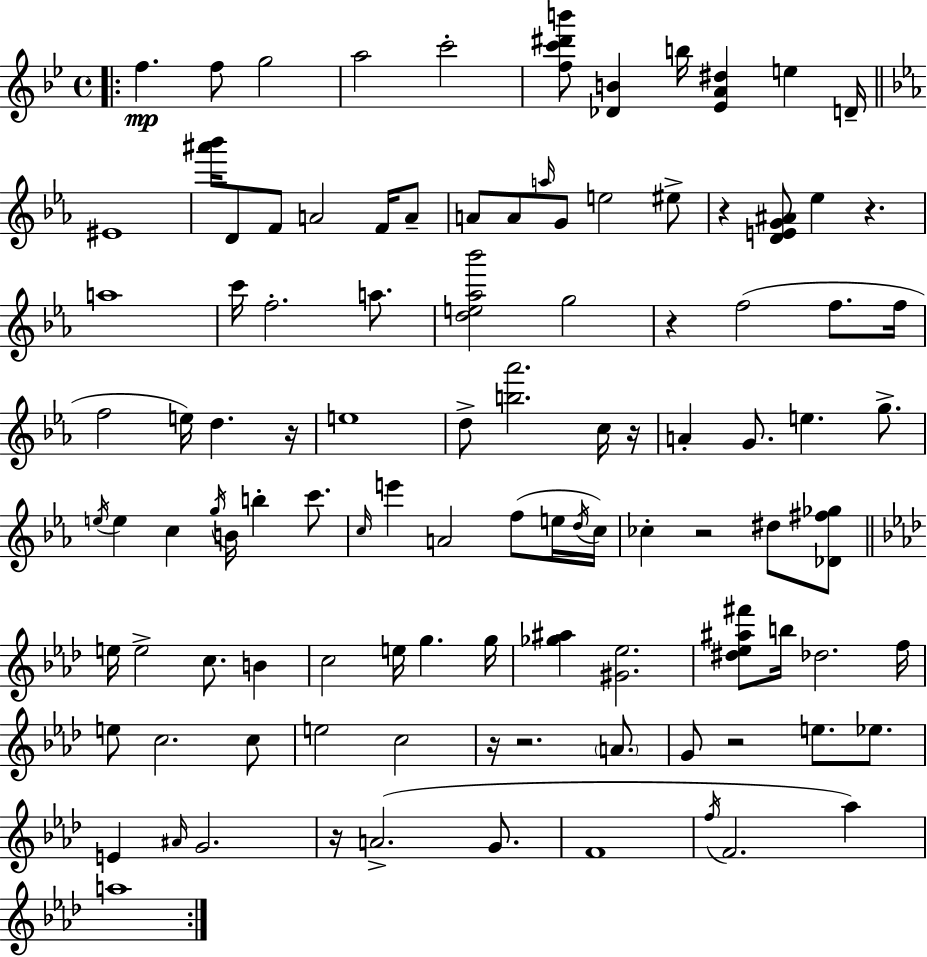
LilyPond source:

{
  \clef treble
  \time 4/4
  \defaultTimeSignature
  \key bes \major
  \repeat volta 2 { \bar ".|:" f''4.\mp f''8 g''2 | a''2 c'''2-. | <f'' c''' dis''' b'''>8 <des' b'>4 b''16 <ees' a' dis''>4 e''4 d'16-- | \bar "||" \break \key ees \major eis'1 | <ais''' bes'''>16 d'8 f'8 a'2 f'16 a'8-- | a'8 a'8 \grace { a''16 } g'8 e''2 eis''8-> | r4 <d' e' g' ais'>8 ees''4 r4. | \break a''1 | c'''16 f''2.-. a''8. | <d'' e'' aes'' bes'''>2 g''2 | r4 f''2( f''8. f''16 | \break f''2 e''16) d''4. r16 | e''1 | d''8-> <b'' aes'''>2. c''16 r16 | a'4-. g'8. e''4. g''8.-> | \break \acciaccatura { e''16 } e''4 c''4 \acciaccatura { g''16 } b'16 b''4-. c'''8. | \grace { c''16 } e'''4 a'2 f''8( e''16 \acciaccatura { d''16 }) c''16 | ces''4-. r2 dis''8 <des' fis'' ges''>8 | \bar "||" \break \key aes \major e''16 e''2-> c''8. b'4 | c''2 e''16 g''4. g''16 | <ges'' ais''>4 <gis' ees''>2. | <dis'' ees'' ais'' fis'''>8 b''16 des''2. f''16 | \break e''8 c''2. c''8 | e''2 c''2 | r16 r2. \parenthesize a'8. | g'8 r2 e''8. ees''8. | \break e'4 \grace { ais'16 } g'2. | r16 a'2.->( g'8. | f'1 | \acciaccatura { f''16 } f'2. aes''4) | \break a''1 | }
}